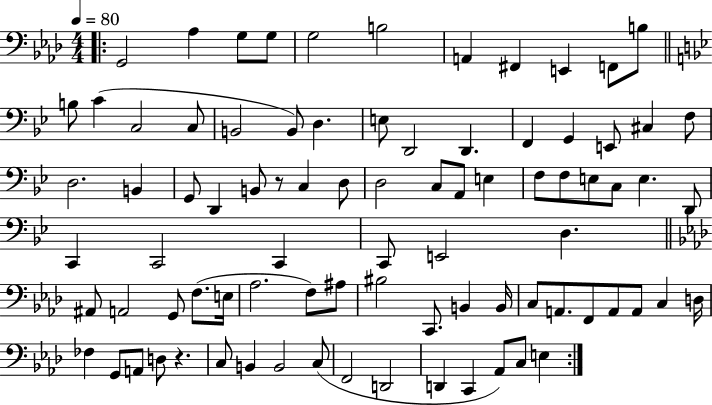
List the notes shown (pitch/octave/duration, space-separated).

G2/h Ab3/q G3/e G3/e G3/h B3/h A2/q F#2/q E2/q F2/e B3/e B3/e C4/q C3/h C3/e B2/h B2/e D3/q. E3/e D2/h D2/q. F2/q G2/q E2/e C#3/q F3/e D3/h. B2/q G2/e D2/q B2/e R/e C3/q D3/e D3/h C3/e A2/e E3/q F3/e F3/e E3/e C3/e E3/q. D2/e C2/q C2/h C2/q C2/e E2/h D3/q. A#2/e A2/h G2/e F3/e. E3/s Ab3/h. F3/e A#3/e B#3/h C2/e. B2/q B2/s C3/e A2/e. F2/e A2/e A2/e C3/q D3/s Fb3/q G2/e A2/e D3/e R/q. C3/e B2/q B2/h C3/e F2/h D2/h D2/q C2/q Ab2/e C3/e E3/q